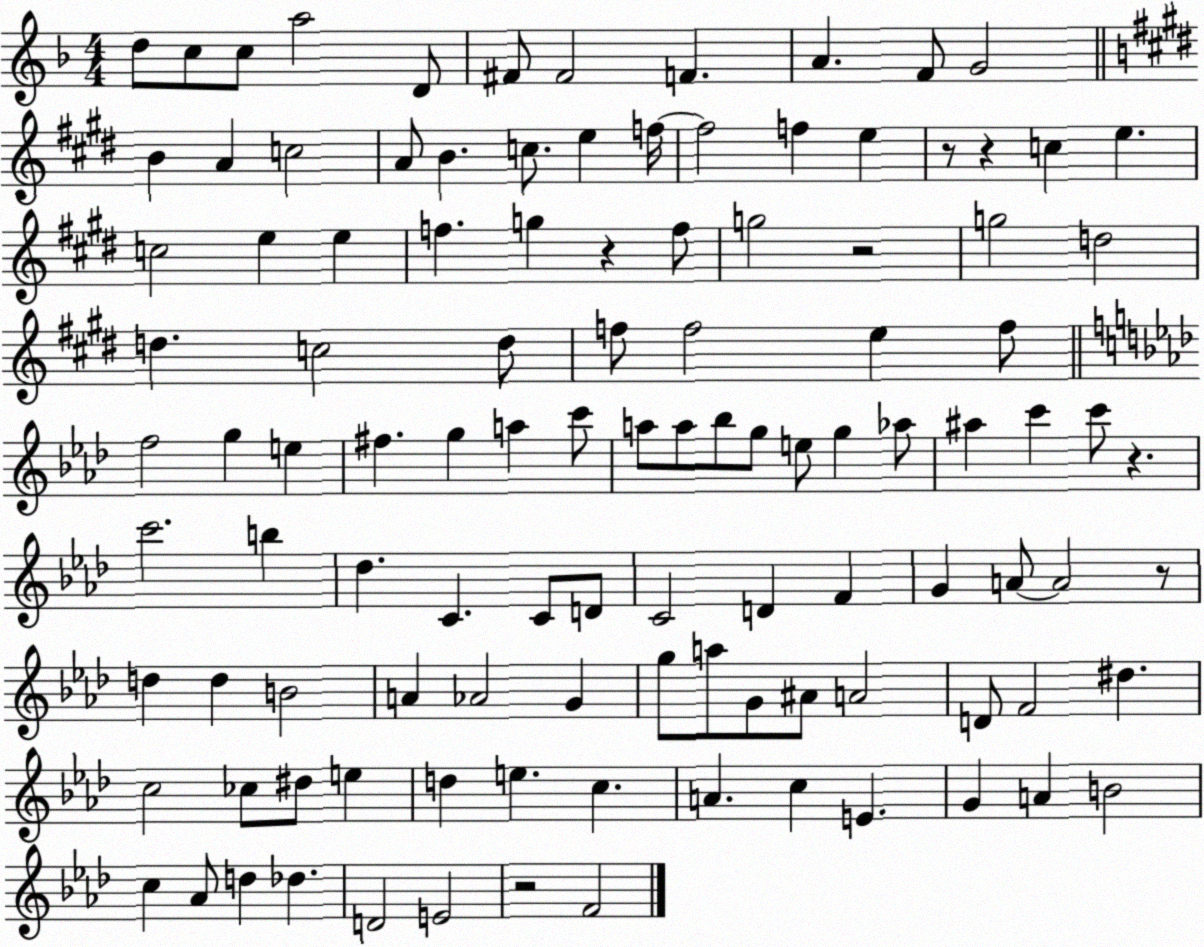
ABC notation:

X:1
T:
M:4/4
L:1/8
K:F
d c c a4 D | ^F ^F4 =F3 | A3 F G4 ||
K:E
B2 A2 =c4 | A B3 =c3/2 e2 =f/2- | =f4 =f2 e2 | z z2 =c2 e3 |
=c4 e2 e2 | =f3 =g2 z2 =f | =g4 z4 | =g4 =d4 |
=d3 =c4 =d | =f =f4 e2 =f ||
K:Ab
f4 g2 =e2 | ^f3 g2 =a2 c' | =a =a b g =e g2 _a | ^a2 c'2 c' z3 |
c'6 =b2 | d3 C3 C =D | C4 =D2 F2 | G2 =A- =A4 z |
=d2 =d2 =B4 | =A2 _A4 G2 | g =a G ^A =A4 | =D F4 ^d3 |
c4 _c ^d =e2 | =d2 =e3 c3 | =A3 c2 =E3 | G2 =A2 =B4 |
c2 A =d2 _d3 | =D4 =E4 | z4 F4 |]